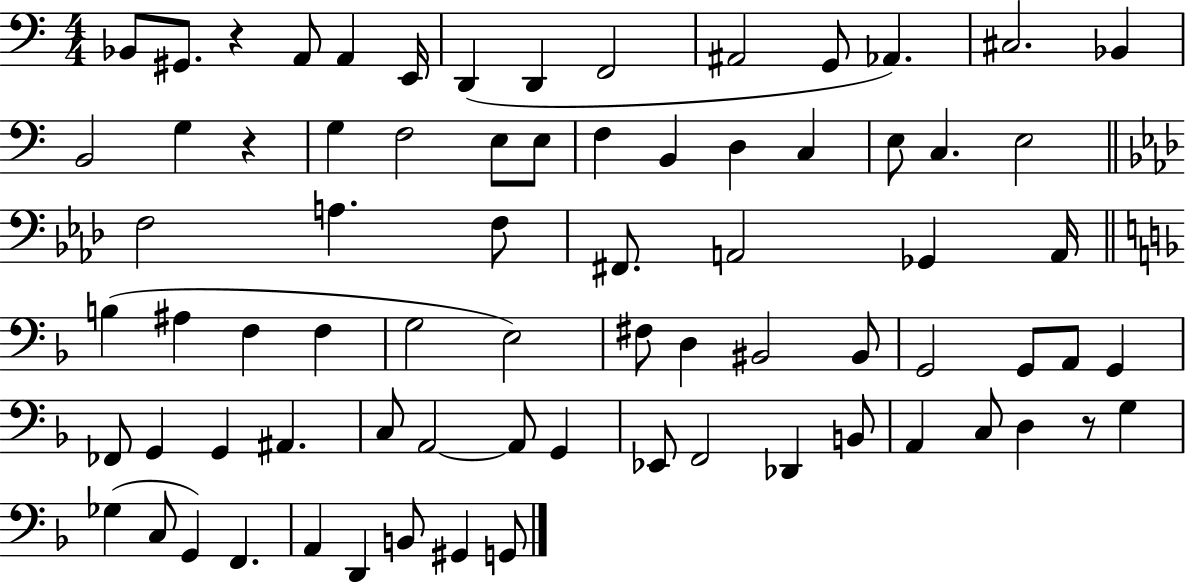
{
  \clef bass
  \numericTimeSignature
  \time 4/4
  \key c \major
  bes,8 gis,8. r4 a,8 a,4 e,16 | d,4( d,4 f,2 | ais,2 g,8 aes,4.) | cis2. bes,4 | \break b,2 g4 r4 | g4 f2 e8 e8 | f4 b,4 d4 c4 | e8 c4. e2 | \break \bar "||" \break \key aes \major f2 a4. f8 | fis,8. a,2 ges,4 a,16 | \bar "||" \break \key f \major b4( ais4 f4 f4 | g2 e2) | fis8 d4 bis,2 bis,8 | g,2 g,8 a,8 g,4 | \break fes,8 g,4 g,4 ais,4. | c8 a,2~ a,8 g,4 | ees,8 f,2 des,4 b,8 | a,4 c8 d4 r8 g4 | \break ges4( c8 g,4) f,4. | a,4 d,4 b,8 gis,4 g,8 | \bar "|."
}